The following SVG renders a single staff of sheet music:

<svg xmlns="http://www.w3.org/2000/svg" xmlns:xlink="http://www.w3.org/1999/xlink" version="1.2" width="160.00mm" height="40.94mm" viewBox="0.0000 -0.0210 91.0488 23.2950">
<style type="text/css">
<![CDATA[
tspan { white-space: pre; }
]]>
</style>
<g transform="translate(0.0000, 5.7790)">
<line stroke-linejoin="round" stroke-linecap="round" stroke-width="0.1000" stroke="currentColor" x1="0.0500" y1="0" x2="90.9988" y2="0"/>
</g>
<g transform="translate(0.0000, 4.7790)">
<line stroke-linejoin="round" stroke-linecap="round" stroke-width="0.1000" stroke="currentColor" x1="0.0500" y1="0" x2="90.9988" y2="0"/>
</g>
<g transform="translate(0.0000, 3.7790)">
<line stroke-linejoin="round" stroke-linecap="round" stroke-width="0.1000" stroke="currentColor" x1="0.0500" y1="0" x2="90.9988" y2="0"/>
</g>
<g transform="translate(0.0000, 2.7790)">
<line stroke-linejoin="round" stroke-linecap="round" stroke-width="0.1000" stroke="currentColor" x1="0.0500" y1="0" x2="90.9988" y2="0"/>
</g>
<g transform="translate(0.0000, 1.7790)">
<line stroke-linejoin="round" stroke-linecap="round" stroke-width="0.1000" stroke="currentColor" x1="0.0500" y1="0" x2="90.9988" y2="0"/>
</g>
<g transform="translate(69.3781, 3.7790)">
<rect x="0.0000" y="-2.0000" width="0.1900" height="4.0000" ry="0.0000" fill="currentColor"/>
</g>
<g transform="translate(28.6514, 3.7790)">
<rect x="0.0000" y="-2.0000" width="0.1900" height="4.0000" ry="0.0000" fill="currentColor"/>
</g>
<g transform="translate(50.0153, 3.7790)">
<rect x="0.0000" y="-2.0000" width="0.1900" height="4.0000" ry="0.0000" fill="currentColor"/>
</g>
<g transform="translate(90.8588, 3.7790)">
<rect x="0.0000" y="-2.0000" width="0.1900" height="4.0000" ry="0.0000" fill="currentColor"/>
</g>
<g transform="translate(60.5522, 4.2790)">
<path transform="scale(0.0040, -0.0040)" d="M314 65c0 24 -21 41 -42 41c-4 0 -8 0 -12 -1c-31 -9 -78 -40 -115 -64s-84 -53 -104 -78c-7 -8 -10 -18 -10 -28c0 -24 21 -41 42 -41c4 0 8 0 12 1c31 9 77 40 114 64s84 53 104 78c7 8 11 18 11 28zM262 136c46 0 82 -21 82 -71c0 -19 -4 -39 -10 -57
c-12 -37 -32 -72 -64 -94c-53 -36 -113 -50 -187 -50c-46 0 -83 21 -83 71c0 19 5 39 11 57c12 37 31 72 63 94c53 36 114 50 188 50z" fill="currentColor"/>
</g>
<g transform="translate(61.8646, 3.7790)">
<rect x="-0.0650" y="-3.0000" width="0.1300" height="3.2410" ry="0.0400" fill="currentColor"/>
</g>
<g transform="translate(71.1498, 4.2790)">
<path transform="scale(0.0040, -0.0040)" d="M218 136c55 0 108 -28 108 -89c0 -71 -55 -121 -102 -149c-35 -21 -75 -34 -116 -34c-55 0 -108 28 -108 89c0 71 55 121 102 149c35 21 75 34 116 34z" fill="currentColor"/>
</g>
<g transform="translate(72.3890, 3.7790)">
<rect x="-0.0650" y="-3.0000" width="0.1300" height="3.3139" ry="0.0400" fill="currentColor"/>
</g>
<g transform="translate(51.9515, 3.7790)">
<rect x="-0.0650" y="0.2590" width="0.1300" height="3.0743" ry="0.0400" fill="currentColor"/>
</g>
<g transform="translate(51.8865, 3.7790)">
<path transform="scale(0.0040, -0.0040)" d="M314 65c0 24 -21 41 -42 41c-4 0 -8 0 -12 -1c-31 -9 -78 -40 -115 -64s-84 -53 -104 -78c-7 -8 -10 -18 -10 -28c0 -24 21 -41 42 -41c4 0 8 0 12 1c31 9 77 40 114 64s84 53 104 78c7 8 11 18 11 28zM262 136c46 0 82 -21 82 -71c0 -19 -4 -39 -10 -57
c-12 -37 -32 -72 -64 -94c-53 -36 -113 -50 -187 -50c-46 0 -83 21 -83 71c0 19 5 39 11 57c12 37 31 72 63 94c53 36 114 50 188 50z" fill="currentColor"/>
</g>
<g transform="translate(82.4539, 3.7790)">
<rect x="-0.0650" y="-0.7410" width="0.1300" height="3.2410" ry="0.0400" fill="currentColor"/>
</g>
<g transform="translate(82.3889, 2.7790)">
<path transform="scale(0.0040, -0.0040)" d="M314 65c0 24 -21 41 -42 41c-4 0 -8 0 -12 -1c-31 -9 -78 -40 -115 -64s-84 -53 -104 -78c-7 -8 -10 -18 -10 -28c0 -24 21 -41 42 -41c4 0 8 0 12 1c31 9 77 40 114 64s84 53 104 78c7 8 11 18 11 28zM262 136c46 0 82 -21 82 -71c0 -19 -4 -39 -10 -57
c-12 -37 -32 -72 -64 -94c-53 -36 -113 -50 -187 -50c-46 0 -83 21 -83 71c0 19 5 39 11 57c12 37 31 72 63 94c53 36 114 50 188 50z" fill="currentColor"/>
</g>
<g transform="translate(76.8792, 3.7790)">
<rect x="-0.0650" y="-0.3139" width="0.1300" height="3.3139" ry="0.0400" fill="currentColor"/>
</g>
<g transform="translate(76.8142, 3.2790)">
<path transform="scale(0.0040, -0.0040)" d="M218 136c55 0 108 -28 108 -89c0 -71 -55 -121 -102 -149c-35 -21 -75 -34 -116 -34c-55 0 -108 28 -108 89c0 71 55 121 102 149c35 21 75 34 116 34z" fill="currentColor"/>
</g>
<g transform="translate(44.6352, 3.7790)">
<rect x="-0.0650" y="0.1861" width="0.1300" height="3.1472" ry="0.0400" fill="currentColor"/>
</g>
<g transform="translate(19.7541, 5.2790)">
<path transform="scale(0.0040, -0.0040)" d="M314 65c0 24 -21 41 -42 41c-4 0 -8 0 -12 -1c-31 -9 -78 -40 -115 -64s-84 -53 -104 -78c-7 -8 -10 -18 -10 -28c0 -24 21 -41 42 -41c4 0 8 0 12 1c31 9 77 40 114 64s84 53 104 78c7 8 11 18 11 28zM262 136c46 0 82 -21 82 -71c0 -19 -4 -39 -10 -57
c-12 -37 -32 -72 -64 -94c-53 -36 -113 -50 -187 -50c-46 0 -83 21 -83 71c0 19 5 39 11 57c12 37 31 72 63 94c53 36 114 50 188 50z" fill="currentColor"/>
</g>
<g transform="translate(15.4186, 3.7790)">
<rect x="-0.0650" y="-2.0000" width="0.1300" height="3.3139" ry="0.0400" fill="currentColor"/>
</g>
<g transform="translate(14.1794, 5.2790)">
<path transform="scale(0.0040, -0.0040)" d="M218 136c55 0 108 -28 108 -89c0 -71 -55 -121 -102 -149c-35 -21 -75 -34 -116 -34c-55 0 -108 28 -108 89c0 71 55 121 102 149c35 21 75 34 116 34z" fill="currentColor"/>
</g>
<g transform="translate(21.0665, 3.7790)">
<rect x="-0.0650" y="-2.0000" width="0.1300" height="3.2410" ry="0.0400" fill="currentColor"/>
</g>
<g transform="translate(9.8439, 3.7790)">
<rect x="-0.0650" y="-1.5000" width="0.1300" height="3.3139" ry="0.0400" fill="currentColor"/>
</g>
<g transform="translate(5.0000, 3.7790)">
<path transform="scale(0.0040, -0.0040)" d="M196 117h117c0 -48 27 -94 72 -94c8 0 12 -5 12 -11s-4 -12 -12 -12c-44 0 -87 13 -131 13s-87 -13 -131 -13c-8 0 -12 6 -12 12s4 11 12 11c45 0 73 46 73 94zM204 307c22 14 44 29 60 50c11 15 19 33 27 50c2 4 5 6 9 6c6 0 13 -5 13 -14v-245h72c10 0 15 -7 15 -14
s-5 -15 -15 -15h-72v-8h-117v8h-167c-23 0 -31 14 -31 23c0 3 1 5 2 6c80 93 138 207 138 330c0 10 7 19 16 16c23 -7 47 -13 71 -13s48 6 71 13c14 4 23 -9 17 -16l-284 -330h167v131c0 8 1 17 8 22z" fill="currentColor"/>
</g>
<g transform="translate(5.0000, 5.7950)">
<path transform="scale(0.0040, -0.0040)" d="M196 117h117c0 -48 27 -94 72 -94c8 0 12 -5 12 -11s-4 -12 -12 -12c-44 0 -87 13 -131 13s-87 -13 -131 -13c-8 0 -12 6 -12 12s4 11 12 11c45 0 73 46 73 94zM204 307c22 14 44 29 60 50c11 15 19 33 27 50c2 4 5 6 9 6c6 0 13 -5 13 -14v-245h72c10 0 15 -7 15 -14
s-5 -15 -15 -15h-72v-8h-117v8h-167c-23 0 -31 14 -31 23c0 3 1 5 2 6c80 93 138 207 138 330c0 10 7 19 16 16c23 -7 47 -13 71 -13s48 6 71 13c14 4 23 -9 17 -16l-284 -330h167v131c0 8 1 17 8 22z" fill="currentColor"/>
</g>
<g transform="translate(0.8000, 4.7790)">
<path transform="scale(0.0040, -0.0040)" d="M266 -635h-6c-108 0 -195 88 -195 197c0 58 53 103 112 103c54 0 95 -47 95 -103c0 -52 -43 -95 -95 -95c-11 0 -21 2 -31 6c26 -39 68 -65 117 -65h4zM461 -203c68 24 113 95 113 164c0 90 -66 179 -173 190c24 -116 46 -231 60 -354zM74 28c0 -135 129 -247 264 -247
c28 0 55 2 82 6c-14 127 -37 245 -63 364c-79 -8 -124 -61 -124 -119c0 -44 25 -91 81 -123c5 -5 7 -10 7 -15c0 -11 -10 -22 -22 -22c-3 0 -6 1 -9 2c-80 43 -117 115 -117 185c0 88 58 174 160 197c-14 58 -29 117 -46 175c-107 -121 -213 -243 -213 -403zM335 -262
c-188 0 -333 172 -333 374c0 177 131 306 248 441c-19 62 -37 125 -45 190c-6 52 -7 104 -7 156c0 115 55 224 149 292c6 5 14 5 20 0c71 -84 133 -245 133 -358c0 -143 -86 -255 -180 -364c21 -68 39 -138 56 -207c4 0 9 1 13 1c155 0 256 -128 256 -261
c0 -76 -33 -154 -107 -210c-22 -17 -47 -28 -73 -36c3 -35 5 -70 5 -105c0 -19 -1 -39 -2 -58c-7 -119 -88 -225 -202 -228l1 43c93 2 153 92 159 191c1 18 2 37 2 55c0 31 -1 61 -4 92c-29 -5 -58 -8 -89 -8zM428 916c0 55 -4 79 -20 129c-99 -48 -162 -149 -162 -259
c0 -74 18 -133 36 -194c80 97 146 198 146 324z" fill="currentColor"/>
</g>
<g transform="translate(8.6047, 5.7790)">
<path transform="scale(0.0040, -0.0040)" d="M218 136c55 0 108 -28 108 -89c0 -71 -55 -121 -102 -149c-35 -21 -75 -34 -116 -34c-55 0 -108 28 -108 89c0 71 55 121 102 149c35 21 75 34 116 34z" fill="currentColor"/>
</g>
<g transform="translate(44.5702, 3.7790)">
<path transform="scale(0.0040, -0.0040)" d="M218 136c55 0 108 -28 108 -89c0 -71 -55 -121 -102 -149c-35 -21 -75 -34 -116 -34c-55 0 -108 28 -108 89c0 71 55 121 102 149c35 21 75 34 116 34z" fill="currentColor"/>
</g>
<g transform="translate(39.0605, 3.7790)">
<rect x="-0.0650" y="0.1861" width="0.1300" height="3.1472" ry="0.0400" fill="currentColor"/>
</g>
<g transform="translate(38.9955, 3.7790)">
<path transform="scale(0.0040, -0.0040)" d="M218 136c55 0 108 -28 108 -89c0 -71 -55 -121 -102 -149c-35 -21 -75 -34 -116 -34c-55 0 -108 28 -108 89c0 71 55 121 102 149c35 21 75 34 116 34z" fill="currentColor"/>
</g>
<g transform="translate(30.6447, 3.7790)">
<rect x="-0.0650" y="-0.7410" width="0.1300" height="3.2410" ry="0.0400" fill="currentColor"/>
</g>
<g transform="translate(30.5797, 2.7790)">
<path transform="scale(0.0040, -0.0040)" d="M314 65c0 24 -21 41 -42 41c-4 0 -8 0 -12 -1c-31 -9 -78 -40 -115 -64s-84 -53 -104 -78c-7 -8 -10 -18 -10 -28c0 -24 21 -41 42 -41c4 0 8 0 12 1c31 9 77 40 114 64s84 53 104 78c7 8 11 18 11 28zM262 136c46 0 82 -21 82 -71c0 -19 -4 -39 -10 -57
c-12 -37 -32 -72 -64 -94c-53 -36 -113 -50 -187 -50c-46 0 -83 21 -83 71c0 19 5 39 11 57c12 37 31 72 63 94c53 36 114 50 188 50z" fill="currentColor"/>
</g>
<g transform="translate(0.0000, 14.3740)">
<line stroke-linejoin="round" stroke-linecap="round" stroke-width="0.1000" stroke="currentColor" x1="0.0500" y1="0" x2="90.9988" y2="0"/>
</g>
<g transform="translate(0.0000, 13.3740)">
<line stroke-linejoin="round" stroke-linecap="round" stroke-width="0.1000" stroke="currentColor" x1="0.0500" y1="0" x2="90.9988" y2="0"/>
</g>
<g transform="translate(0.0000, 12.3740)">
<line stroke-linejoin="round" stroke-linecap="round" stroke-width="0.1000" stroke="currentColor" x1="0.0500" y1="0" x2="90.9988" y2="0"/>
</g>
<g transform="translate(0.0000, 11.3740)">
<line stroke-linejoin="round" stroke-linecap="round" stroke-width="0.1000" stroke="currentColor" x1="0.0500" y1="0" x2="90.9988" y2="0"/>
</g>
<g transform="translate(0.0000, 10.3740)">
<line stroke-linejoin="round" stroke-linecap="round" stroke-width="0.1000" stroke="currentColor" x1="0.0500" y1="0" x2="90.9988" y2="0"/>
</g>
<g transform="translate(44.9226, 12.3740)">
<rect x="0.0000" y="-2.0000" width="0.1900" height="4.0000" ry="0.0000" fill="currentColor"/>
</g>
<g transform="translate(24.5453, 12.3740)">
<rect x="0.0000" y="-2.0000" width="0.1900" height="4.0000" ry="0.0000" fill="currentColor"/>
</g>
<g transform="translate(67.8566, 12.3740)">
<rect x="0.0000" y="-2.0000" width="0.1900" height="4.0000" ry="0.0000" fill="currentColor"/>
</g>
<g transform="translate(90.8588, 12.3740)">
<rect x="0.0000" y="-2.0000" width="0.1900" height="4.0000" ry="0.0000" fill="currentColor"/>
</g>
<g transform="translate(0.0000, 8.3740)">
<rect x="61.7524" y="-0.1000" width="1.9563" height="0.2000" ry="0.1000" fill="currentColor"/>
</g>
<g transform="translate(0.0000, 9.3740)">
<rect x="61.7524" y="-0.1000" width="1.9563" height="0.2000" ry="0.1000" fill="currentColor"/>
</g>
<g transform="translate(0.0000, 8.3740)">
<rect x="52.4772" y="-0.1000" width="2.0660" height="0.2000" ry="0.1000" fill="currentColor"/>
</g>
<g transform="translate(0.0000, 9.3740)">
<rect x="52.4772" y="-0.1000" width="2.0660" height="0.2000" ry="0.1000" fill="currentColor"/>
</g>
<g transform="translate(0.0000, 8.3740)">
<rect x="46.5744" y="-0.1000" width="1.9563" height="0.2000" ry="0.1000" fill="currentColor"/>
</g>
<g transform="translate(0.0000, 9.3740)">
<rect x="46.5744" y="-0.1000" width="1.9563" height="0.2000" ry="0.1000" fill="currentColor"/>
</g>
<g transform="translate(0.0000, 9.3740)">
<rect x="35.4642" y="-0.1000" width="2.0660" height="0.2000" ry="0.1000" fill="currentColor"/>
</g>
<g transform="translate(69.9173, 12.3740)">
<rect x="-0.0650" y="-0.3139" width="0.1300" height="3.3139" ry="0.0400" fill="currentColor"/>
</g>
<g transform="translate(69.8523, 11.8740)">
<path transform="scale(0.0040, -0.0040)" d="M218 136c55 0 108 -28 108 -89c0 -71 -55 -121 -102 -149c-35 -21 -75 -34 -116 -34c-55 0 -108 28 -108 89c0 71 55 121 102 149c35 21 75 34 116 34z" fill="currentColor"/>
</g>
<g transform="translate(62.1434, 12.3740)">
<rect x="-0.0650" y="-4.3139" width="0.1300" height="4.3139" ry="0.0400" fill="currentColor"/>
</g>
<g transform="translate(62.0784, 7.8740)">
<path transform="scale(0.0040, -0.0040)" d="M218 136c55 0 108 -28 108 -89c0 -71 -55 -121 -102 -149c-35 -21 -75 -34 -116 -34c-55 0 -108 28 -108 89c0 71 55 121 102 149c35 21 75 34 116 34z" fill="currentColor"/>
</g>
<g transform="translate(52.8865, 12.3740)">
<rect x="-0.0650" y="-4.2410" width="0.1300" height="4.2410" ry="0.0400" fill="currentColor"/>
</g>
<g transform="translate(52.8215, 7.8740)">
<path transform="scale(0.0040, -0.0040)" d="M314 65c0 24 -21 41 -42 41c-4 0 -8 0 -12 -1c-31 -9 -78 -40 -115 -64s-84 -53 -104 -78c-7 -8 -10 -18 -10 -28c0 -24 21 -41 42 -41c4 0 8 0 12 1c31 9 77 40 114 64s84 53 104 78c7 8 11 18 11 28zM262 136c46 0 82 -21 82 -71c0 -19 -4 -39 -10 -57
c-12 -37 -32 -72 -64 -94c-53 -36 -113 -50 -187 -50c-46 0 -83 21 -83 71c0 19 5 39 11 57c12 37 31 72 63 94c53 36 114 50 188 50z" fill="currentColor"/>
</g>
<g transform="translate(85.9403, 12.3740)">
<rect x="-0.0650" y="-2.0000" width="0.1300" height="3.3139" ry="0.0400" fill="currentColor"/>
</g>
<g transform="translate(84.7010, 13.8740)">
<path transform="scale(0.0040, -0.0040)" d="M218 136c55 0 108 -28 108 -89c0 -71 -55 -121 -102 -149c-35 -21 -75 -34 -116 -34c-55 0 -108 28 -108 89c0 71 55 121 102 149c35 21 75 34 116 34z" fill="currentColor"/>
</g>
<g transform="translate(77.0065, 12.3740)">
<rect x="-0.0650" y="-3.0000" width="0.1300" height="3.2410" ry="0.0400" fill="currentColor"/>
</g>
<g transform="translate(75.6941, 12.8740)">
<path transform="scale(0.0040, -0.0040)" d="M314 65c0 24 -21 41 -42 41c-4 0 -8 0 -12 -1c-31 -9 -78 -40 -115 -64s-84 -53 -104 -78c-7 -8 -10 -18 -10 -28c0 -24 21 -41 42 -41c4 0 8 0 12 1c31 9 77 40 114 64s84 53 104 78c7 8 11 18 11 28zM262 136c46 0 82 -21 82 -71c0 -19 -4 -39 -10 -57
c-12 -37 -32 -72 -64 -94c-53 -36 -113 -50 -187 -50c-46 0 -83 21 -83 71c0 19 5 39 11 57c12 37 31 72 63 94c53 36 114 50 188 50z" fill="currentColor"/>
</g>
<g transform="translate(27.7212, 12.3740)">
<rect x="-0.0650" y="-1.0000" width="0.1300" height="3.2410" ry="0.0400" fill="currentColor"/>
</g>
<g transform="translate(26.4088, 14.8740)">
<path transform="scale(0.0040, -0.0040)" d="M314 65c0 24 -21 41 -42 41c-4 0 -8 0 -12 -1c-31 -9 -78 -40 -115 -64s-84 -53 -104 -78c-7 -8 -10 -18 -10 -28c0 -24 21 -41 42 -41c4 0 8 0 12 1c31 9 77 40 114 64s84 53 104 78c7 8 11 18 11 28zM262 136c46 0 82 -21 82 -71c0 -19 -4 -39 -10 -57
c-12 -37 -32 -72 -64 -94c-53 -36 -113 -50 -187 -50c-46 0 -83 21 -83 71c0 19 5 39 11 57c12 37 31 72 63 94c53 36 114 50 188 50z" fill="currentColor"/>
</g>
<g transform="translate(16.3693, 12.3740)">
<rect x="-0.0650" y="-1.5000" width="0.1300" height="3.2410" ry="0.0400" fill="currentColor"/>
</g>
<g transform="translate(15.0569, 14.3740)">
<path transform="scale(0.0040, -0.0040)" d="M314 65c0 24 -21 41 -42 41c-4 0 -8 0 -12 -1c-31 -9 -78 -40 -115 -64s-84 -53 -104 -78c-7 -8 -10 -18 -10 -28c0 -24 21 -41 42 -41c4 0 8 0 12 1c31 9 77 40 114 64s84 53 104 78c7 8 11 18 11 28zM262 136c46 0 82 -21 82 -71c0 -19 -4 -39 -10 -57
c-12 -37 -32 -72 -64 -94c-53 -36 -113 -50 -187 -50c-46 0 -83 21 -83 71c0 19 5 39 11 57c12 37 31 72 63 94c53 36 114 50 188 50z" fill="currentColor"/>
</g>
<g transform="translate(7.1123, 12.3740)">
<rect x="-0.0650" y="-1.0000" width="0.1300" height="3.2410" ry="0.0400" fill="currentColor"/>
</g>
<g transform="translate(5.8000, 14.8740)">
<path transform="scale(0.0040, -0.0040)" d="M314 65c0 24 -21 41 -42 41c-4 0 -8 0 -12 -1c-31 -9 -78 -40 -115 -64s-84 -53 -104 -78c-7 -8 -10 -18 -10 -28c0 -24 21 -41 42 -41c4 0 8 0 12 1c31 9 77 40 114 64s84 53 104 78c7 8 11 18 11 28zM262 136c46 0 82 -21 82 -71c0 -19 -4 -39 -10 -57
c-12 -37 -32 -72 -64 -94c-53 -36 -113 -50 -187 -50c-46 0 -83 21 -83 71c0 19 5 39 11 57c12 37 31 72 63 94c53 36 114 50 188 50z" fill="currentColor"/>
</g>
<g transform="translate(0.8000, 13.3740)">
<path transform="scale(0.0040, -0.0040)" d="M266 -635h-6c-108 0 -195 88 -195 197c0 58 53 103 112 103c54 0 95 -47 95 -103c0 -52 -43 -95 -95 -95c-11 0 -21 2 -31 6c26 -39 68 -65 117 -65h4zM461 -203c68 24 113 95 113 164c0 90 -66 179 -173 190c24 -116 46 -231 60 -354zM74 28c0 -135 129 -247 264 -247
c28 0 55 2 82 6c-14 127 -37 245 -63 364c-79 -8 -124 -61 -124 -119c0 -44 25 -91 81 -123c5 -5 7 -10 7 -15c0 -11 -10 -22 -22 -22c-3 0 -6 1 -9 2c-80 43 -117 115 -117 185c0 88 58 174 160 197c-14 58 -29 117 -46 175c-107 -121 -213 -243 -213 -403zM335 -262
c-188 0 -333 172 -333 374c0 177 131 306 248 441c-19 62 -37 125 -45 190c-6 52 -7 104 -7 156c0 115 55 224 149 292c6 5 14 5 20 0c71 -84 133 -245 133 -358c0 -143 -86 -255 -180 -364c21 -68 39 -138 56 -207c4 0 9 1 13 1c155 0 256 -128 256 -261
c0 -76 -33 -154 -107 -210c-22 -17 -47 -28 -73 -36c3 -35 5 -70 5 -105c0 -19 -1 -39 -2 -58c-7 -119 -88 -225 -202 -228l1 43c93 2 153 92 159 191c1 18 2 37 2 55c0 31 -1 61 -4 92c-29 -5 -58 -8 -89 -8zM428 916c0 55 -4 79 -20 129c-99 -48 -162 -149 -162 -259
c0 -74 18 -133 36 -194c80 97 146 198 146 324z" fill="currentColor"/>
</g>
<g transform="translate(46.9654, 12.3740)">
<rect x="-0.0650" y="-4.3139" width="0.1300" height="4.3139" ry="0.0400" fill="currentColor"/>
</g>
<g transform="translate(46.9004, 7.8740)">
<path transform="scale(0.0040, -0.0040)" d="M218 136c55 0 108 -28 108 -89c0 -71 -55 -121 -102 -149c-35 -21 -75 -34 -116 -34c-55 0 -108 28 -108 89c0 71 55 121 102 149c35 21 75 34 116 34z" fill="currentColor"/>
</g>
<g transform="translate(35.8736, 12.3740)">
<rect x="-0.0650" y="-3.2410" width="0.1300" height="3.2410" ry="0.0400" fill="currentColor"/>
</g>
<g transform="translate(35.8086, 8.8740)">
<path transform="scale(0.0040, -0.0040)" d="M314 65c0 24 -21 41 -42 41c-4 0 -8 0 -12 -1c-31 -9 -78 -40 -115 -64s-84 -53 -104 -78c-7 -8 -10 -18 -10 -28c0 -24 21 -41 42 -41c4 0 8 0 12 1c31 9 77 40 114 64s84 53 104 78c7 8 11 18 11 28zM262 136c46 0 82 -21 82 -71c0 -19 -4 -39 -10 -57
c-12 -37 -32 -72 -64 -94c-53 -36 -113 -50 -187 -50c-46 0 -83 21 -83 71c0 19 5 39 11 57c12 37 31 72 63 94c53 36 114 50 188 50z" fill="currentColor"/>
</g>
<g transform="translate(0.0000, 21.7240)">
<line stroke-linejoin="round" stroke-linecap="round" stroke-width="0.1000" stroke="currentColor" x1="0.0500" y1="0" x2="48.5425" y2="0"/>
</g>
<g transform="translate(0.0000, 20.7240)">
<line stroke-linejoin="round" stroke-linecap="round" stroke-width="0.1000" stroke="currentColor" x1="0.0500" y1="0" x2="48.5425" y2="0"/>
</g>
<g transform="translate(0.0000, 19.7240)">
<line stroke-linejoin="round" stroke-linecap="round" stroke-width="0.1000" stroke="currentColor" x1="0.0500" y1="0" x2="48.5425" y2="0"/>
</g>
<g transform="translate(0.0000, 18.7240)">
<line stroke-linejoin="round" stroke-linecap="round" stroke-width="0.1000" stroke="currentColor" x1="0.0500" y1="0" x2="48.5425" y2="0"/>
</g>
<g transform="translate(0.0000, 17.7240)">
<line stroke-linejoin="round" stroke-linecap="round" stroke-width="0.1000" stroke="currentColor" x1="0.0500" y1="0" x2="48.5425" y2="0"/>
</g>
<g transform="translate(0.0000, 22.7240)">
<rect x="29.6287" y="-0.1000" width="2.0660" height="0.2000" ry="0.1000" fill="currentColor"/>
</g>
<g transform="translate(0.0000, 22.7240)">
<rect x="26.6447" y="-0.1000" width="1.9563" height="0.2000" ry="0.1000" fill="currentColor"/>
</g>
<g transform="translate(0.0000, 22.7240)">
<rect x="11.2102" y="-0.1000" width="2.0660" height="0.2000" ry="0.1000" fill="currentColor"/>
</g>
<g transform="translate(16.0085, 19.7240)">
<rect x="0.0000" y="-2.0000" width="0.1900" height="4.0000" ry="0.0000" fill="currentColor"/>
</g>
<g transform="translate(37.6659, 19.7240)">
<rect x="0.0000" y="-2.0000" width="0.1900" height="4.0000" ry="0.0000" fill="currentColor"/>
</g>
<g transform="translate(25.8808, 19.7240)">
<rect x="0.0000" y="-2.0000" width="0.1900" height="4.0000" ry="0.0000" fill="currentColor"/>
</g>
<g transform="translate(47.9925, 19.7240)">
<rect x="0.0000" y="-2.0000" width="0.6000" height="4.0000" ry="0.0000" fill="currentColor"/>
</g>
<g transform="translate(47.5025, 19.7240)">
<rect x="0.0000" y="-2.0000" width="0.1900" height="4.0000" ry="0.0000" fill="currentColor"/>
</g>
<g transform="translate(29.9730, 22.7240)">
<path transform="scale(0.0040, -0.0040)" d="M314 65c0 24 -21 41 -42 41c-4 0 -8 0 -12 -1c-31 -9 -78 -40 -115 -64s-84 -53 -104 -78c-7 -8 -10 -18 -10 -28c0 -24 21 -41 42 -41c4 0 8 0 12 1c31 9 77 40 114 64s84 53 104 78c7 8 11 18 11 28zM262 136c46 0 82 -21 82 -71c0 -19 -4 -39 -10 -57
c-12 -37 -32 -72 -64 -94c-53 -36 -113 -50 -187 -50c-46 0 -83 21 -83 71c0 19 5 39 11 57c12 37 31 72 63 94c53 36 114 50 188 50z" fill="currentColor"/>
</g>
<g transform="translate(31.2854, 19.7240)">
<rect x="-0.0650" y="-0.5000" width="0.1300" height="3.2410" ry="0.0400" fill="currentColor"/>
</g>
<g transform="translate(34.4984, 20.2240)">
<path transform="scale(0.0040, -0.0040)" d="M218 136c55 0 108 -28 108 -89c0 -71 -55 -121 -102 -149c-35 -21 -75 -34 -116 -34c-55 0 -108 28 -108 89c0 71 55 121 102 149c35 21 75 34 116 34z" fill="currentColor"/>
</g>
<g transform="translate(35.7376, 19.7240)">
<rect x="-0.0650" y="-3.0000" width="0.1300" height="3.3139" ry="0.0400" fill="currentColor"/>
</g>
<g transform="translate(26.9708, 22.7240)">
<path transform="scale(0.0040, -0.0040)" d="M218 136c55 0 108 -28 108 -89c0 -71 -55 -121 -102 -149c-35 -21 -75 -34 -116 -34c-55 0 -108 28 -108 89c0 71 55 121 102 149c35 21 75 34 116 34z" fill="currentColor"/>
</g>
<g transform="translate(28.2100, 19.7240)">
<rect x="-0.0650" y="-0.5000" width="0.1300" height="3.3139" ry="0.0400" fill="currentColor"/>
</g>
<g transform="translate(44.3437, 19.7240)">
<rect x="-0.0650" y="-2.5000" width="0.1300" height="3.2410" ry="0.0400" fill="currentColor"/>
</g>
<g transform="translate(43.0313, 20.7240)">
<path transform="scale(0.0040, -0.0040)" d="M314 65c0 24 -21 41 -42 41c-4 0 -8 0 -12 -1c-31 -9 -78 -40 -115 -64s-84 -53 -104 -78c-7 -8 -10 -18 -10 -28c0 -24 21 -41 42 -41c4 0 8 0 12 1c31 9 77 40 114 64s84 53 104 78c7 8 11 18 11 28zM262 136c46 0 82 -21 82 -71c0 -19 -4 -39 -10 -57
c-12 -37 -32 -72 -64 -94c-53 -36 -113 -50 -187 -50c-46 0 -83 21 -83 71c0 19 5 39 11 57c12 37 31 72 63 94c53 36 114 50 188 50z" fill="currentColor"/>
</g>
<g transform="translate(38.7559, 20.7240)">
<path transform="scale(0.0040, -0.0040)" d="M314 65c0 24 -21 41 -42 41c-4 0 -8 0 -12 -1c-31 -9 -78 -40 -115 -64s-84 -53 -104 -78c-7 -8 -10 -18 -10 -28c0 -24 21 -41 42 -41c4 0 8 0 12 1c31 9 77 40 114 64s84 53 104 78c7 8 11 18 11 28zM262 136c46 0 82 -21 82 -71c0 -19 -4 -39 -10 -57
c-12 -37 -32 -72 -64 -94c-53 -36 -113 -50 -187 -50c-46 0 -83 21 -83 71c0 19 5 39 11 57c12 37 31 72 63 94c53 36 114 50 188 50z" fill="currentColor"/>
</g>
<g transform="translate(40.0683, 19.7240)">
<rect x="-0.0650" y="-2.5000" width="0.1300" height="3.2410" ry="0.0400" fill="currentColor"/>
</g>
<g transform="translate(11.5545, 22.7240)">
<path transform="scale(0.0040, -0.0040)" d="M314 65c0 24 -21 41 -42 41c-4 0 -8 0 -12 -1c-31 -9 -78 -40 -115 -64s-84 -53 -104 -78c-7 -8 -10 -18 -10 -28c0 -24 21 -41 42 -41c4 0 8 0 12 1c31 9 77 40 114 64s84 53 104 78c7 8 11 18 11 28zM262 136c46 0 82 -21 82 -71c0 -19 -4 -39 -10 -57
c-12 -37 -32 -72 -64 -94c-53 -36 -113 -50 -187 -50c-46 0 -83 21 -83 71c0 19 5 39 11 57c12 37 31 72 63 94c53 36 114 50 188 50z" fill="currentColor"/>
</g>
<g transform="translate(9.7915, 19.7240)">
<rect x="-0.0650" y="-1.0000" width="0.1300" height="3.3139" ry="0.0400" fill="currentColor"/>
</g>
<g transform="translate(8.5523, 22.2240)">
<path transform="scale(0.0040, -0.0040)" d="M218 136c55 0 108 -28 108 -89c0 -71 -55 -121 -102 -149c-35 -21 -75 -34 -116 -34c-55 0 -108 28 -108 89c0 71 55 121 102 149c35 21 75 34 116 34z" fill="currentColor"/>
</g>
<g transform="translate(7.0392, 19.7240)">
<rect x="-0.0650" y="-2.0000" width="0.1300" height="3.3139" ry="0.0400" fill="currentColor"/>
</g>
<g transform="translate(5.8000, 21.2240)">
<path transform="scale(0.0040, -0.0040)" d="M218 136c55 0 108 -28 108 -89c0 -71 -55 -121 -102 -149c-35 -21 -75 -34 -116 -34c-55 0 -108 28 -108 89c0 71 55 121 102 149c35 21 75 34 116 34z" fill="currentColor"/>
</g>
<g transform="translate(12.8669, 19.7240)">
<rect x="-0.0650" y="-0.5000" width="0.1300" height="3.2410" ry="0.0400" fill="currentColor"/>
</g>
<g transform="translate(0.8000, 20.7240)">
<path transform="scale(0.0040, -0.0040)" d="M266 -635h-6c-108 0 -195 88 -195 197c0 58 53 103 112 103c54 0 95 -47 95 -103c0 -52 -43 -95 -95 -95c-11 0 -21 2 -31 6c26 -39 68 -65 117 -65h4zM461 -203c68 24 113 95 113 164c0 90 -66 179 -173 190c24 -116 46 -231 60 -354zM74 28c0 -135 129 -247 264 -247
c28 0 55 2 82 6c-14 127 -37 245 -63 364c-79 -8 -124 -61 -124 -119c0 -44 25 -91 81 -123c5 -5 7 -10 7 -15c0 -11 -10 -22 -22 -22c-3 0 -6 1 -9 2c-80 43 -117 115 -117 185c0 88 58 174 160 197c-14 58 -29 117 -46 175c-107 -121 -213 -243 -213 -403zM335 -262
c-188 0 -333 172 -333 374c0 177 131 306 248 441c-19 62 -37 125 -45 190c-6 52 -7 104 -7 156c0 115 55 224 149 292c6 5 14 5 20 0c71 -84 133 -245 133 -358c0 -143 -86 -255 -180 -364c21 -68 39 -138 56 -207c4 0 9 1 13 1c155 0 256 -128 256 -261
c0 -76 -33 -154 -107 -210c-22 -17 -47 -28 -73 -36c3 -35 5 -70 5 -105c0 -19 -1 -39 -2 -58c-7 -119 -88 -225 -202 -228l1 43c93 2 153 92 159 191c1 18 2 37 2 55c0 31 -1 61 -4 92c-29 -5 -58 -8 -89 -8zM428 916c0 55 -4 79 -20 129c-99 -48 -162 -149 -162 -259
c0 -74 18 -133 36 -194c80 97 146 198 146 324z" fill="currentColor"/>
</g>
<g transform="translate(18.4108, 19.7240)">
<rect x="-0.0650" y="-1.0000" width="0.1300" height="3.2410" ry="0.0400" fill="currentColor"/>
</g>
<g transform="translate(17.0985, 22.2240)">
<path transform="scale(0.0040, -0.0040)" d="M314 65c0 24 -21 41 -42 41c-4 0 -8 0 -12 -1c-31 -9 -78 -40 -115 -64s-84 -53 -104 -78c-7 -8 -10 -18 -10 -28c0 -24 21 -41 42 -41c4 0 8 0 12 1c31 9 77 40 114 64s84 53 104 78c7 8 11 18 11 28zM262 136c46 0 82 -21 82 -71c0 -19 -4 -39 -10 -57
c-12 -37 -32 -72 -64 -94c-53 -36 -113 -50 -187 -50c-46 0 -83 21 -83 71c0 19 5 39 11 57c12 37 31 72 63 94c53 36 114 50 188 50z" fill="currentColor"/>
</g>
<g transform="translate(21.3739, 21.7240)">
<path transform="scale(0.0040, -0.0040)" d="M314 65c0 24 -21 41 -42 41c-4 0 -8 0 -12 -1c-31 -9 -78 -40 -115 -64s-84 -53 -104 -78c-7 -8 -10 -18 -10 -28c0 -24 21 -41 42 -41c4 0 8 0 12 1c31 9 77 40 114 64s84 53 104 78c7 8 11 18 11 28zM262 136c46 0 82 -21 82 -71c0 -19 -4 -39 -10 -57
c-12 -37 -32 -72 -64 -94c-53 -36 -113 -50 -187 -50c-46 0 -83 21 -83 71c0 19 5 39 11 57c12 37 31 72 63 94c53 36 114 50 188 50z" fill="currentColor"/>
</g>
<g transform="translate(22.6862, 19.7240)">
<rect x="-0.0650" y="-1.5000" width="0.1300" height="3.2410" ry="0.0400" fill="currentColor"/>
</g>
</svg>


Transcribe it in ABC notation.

X:1
T:
M:4/4
L:1/8
K:C
E2 F2 F4 | d4 B2 B2 | B4 A4 | A2 c2 d4 |
D4 E4 | D4 b4 | d'2 d'4 d'2 | c2 A4 F2 |
F2 D2 C4 | D4 E4 | C2 C4 A2 | G4 G4 |]